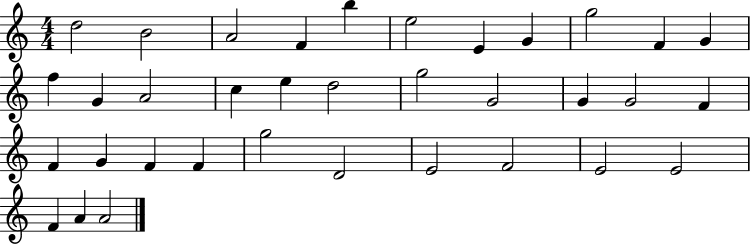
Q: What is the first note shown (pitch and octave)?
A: D5